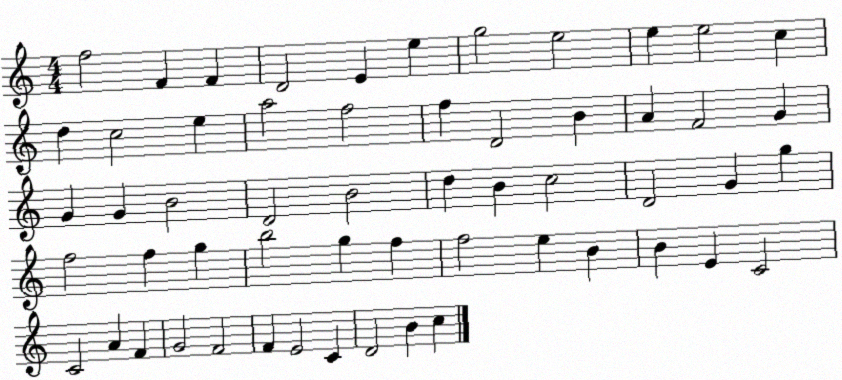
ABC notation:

X:1
T:
M:4/4
L:1/8
K:C
f4 F2 F2 | D4 E2 e2 | g4 e4 | e2 e4 c2 |
d2 c4 e2 | a4 f4 | f2 D4 B2 | A2 F4 G2 |
G2 G2 B4 | D4 B4 | d2 B2 c4 | D4 G2 g2 |
f4 f2 g2 | b4 g2 f2 | f4 e2 B2 | B2 E2 C4 |
C4 A2 F2 | G4 F4 | F2 E4 C2 | D4 B2 c2 |]